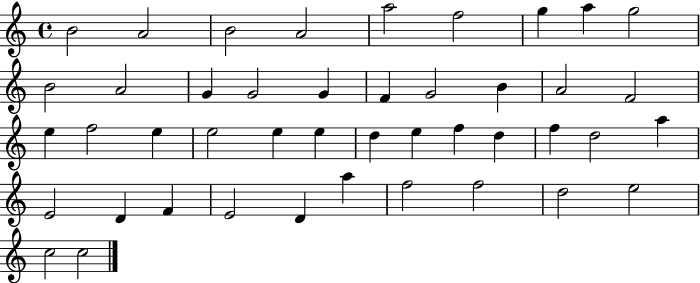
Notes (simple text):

B4/h A4/h B4/h A4/h A5/h F5/h G5/q A5/q G5/h B4/h A4/h G4/q G4/h G4/q F4/q G4/h B4/q A4/h F4/h E5/q F5/h E5/q E5/h E5/q E5/q D5/q E5/q F5/q D5/q F5/q D5/h A5/q E4/h D4/q F4/q E4/h D4/q A5/q F5/h F5/h D5/h E5/h C5/h C5/h